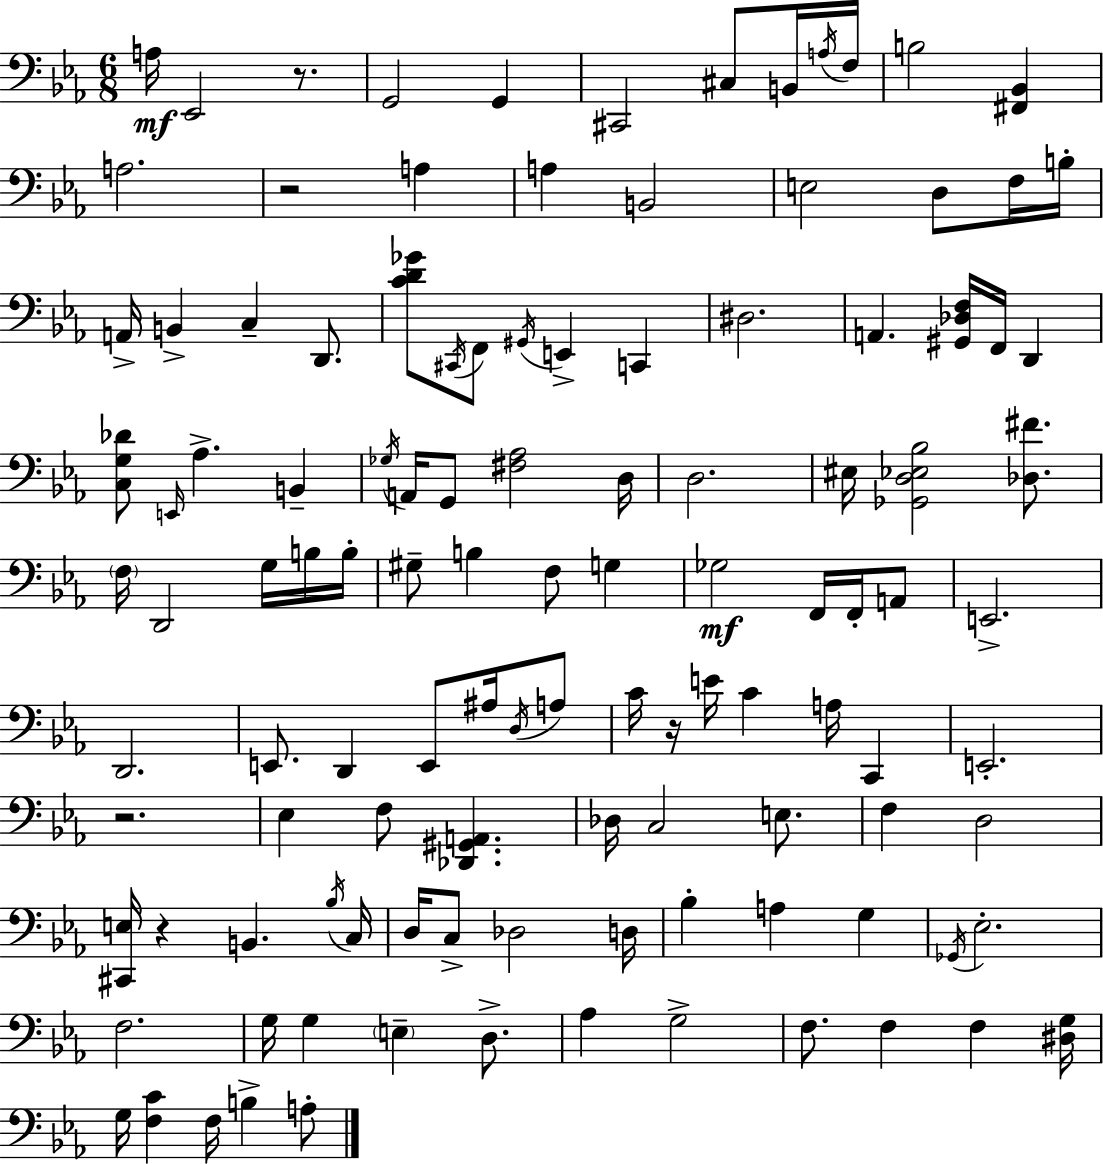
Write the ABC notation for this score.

X:1
T:
M:6/8
L:1/8
K:Cm clef=bass
!mf!=A,/2 E,,4 z3/2 | G,,4 G,,2 | ^C,,4 ^C, =B,,/2 {/=A,/2} F,/2 | =B,4 [^F,,_B,,]2 |
=A,6 | z4 =A,2 | =A,2 =B,,4 | =E,4 D, F,/2 .=B,/2 |
!accent!=A,,/2 !accent!=B,,2 !tenuto!C,2 D,,3/2 | [CD_G] {/^C,,/2} F,, {/^G,,/2} !accent!=E,,2 =C,,2 | ^D,6 | =A,,3 [^G,,_D,F,]/2 F,,/2 =D,,2 |
[C,G,_D] {=E,,/2} !accent!A,3 !tenuto!=B,,2 | {/_G,/2} =A,,/2 =G,, [^F,_A,]4 D,/2 | D,6 | ^E,/2 [_G,,D,_E,B,]4 [_D,^F]3/2 |
F,/2 D,,4 G,/2 =B,/2 .=B,/2 | !tenuto!^G, =B,2 F, =G,2 | !mf!_G,4 F,,/2 .F,,/2 =A,, | !accent!=E,,6 |
D,,6 | =E,,3/2 D,,2 =E,, ^A,/2 {/D,/2} =A, | C/2 z/2 =E/2 C2 =A,/2 C,,2 | .=E,,6 |
z6 | E,2 F, [_D,,^G,,=A,,]3 | _D,/2 C,4 =E,3/2 | F,2 D,4 |
[^C,,=E,]/2 z2 =B,,3 {/_B,/2} =C,/2 | D,/2 !accent!C, _D,4 =D,/2 | .B,2 =A,2 G,2 | {/_G,,/2} .E,6 |
F,6 | G,/2 G,2 !tenuto!=E,2 !accent!D,3/2 | A,2 !accent!G,4 | F,3/2 F,2 F,2 [^D,G,]/2 |
G,/2 [F,C]2 F,/2 !accent!=B,2 .=A, |]